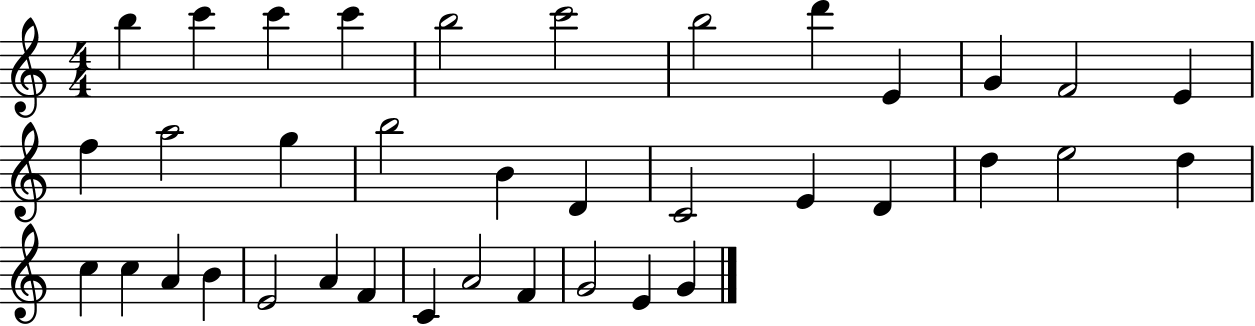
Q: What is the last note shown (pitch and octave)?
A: G4